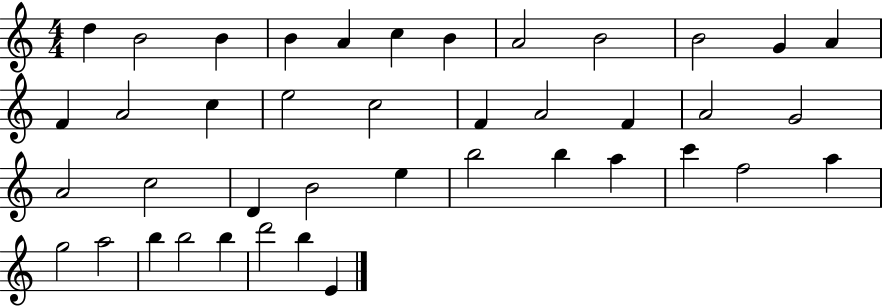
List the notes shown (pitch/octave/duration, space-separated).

D5/q B4/h B4/q B4/q A4/q C5/q B4/q A4/h B4/h B4/h G4/q A4/q F4/q A4/h C5/q E5/h C5/h F4/q A4/h F4/q A4/h G4/h A4/h C5/h D4/q B4/h E5/q B5/h B5/q A5/q C6/q F5/h A5/q G5/h A5/h B5/q B5/h B5/q D6/h B5/q E4/q